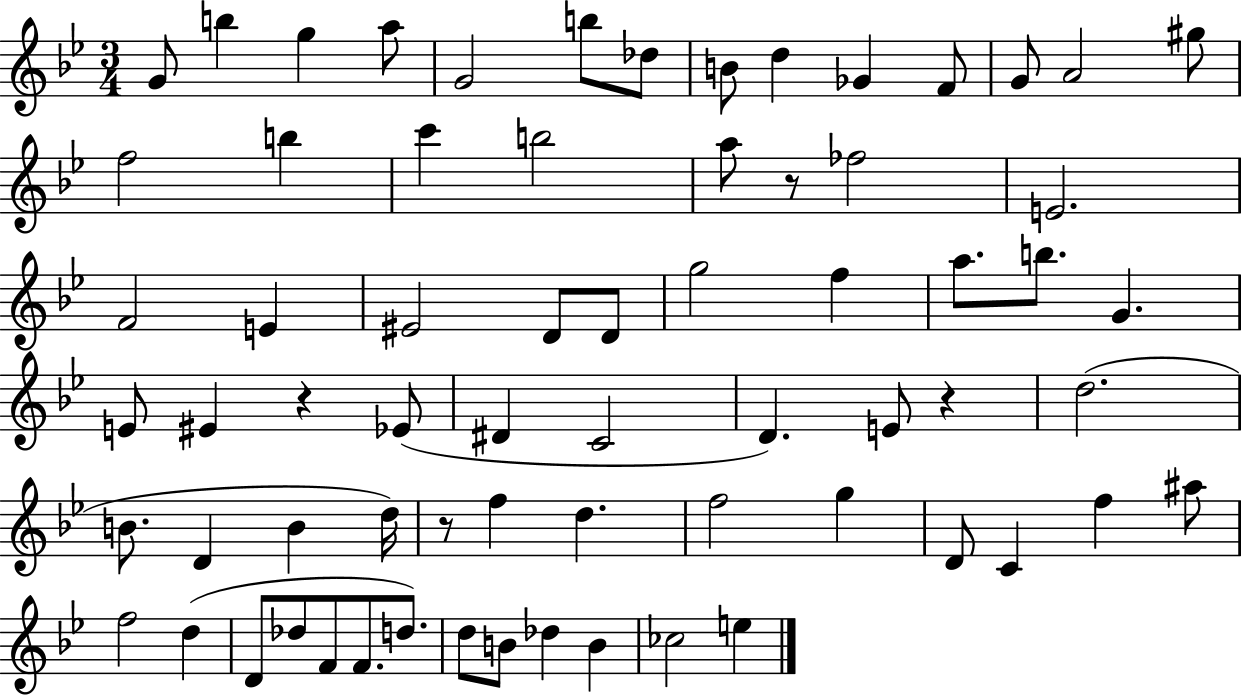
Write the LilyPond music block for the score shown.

{
  \clef treble
  \numericTimeSignature
  \time 3/4
  \key bes \major
  g'8 b''4 g''4 a''8 | g'2 b''8 des''8 | b'8 d''4 ges'4 f'8 | g'8 a'2 gis''8 | \break f''2 b''4 | c'''4 b''2 | a''8 r8 fes''2 | e'2. | \break f'2 e'4 | eis'2 d'8 d'8 | g''2 f''4 | a''8. b''8. g'4. | \break e'8 eis'4 r4 ees'8( | dis'4 c'2 | d'4.) e'8 r4 | d''2.( | \break b'8. d'4 b'4 d''16) | r8 f''4 d''4. | f''2 g''4 | d'8 c'4 f''4 ais''8 | \break f''2 d''4( | d'8 des''8 f'8 f'8. d''8.) | d''8 b'8 des''4 b'4 | ces''2 e''4 | \break \bar "|."
}